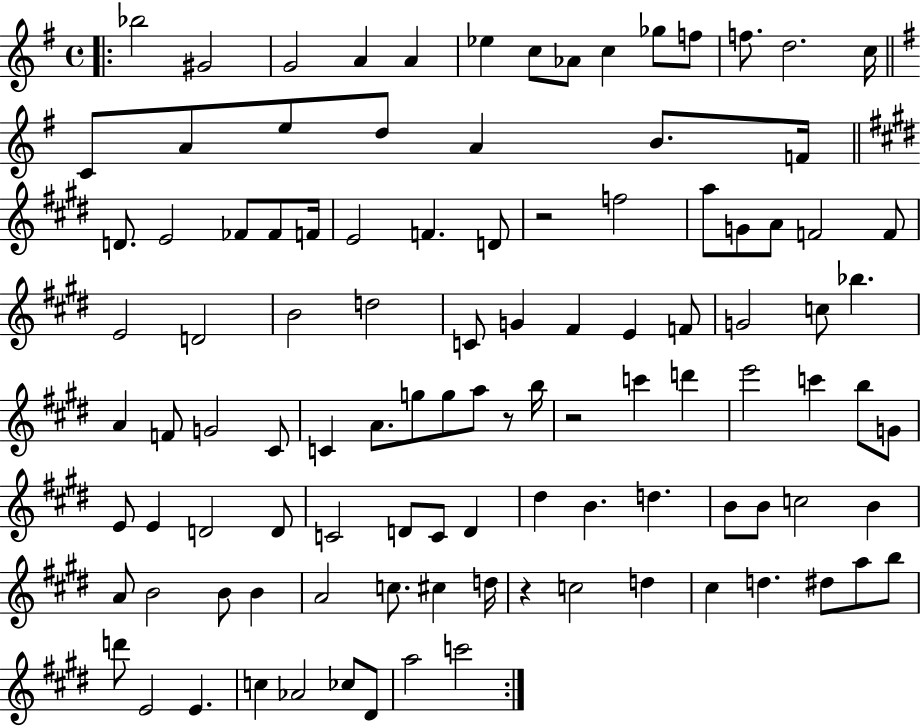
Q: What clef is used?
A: treble